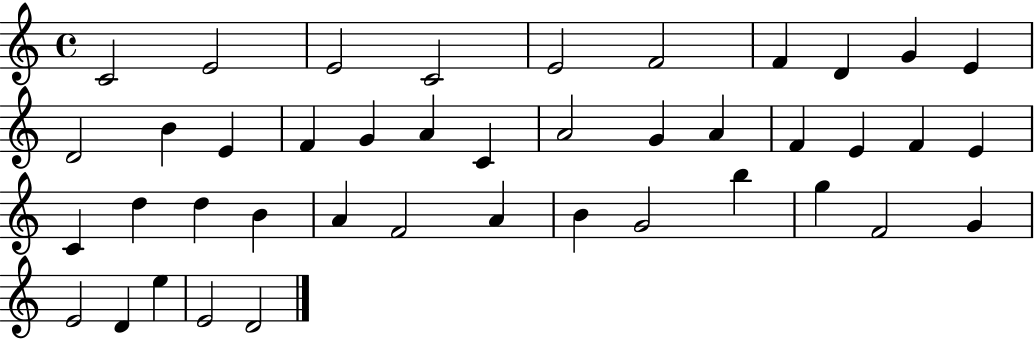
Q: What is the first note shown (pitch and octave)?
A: C4